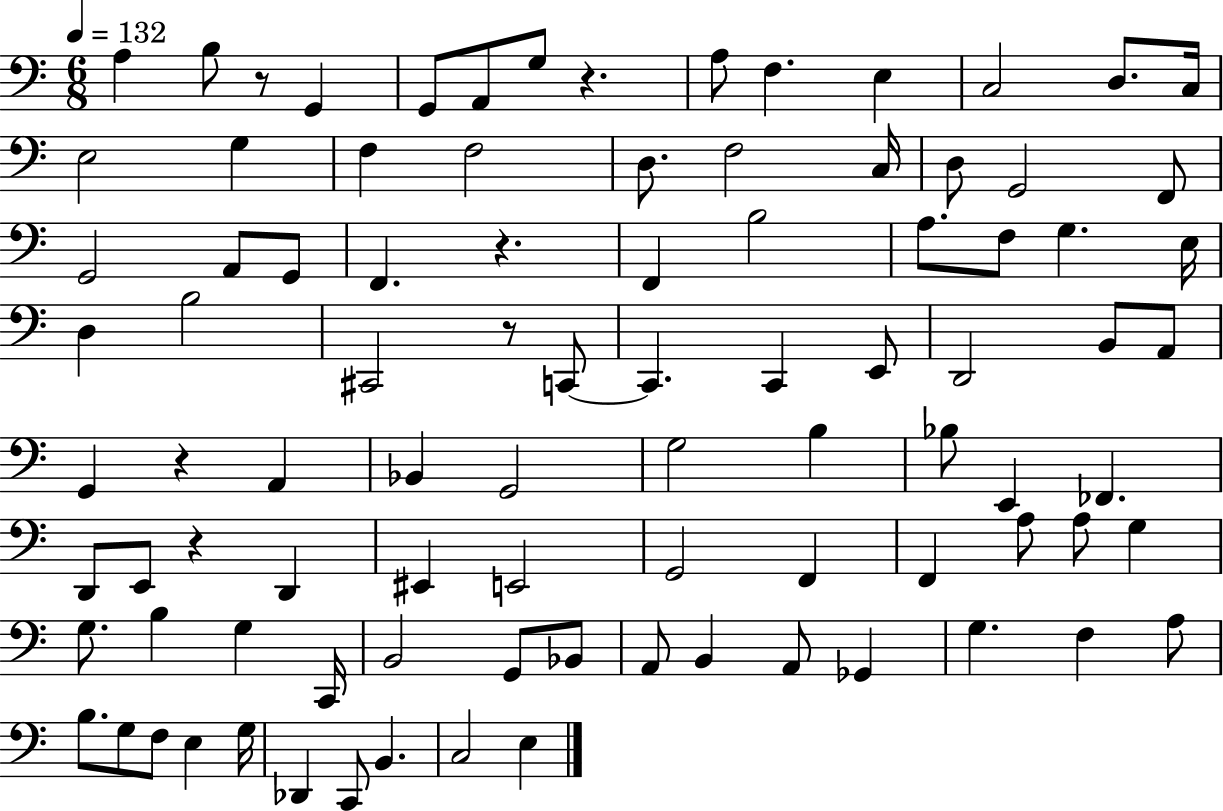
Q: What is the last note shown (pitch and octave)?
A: E3